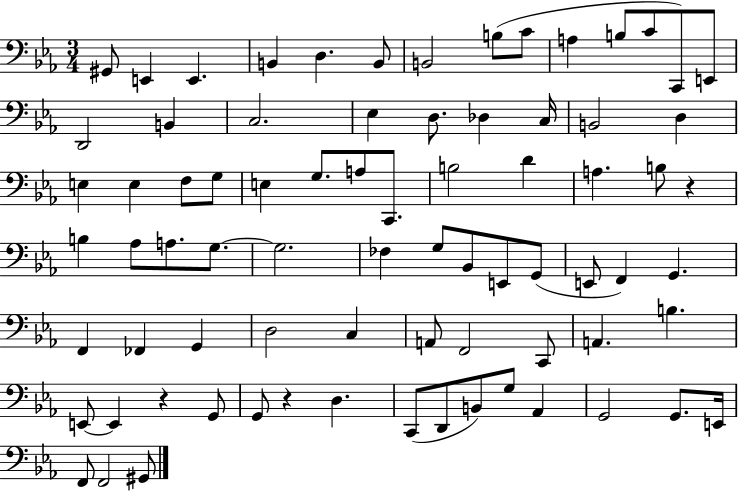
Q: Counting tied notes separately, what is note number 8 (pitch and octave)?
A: B3